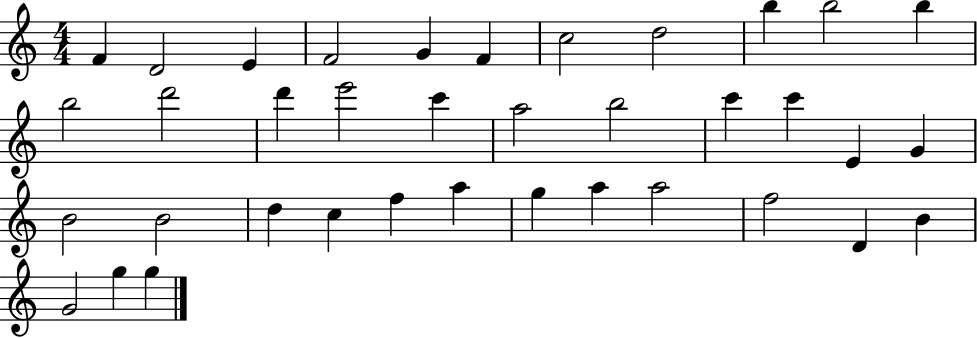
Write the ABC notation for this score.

X:1
T:
M:4/4
L:1/8
K:C
F2 D4 E2 | F4 G2 F2 | c4 d4 | b2 b4 b2 |
b4 d'4 | d'2 e'4 c'2 | a4 b4 | c'2 c'2 E2 G2 |
B4 B4 | d2 c2 f2 a2 | g2 a2 a4 | f4 D2 B2 |
G4 g2 g2 |]